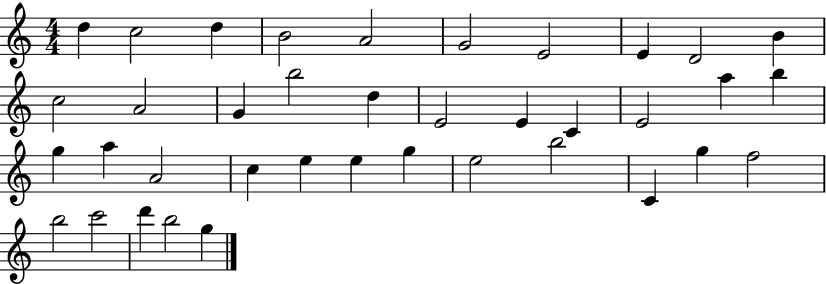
X:1
T:
M:4/4
L:1/8
K:C
d2 c4 d2 | B4 A4 | G4 E4 | E2 D4 B2 |
c4 A4 | G2 b4 d2 | E4 E2 C2 | E4 a2 b2 |
g2 a2 A4 | c2 e2 e2 g2 | e4 b4 | C2 g2 f4 |
b4 c'4 | d'2 b4 g2 |]